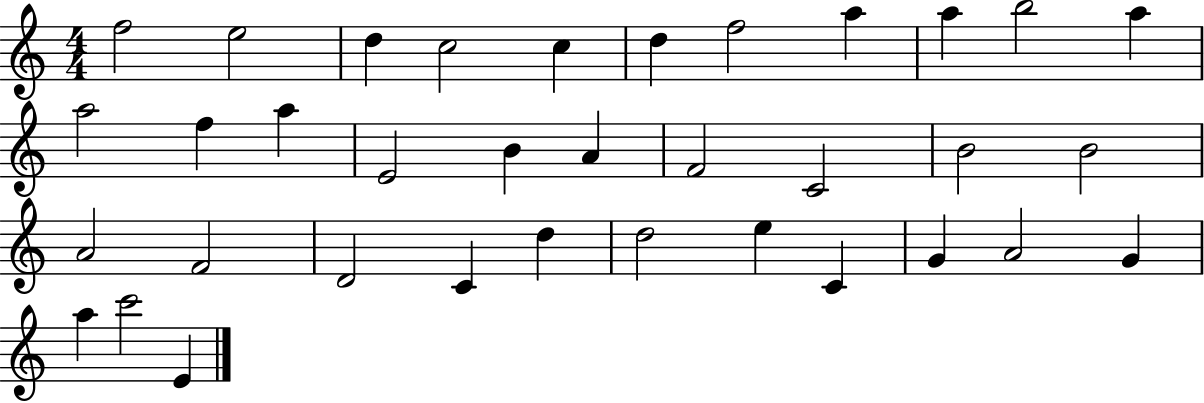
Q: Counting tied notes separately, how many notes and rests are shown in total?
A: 35